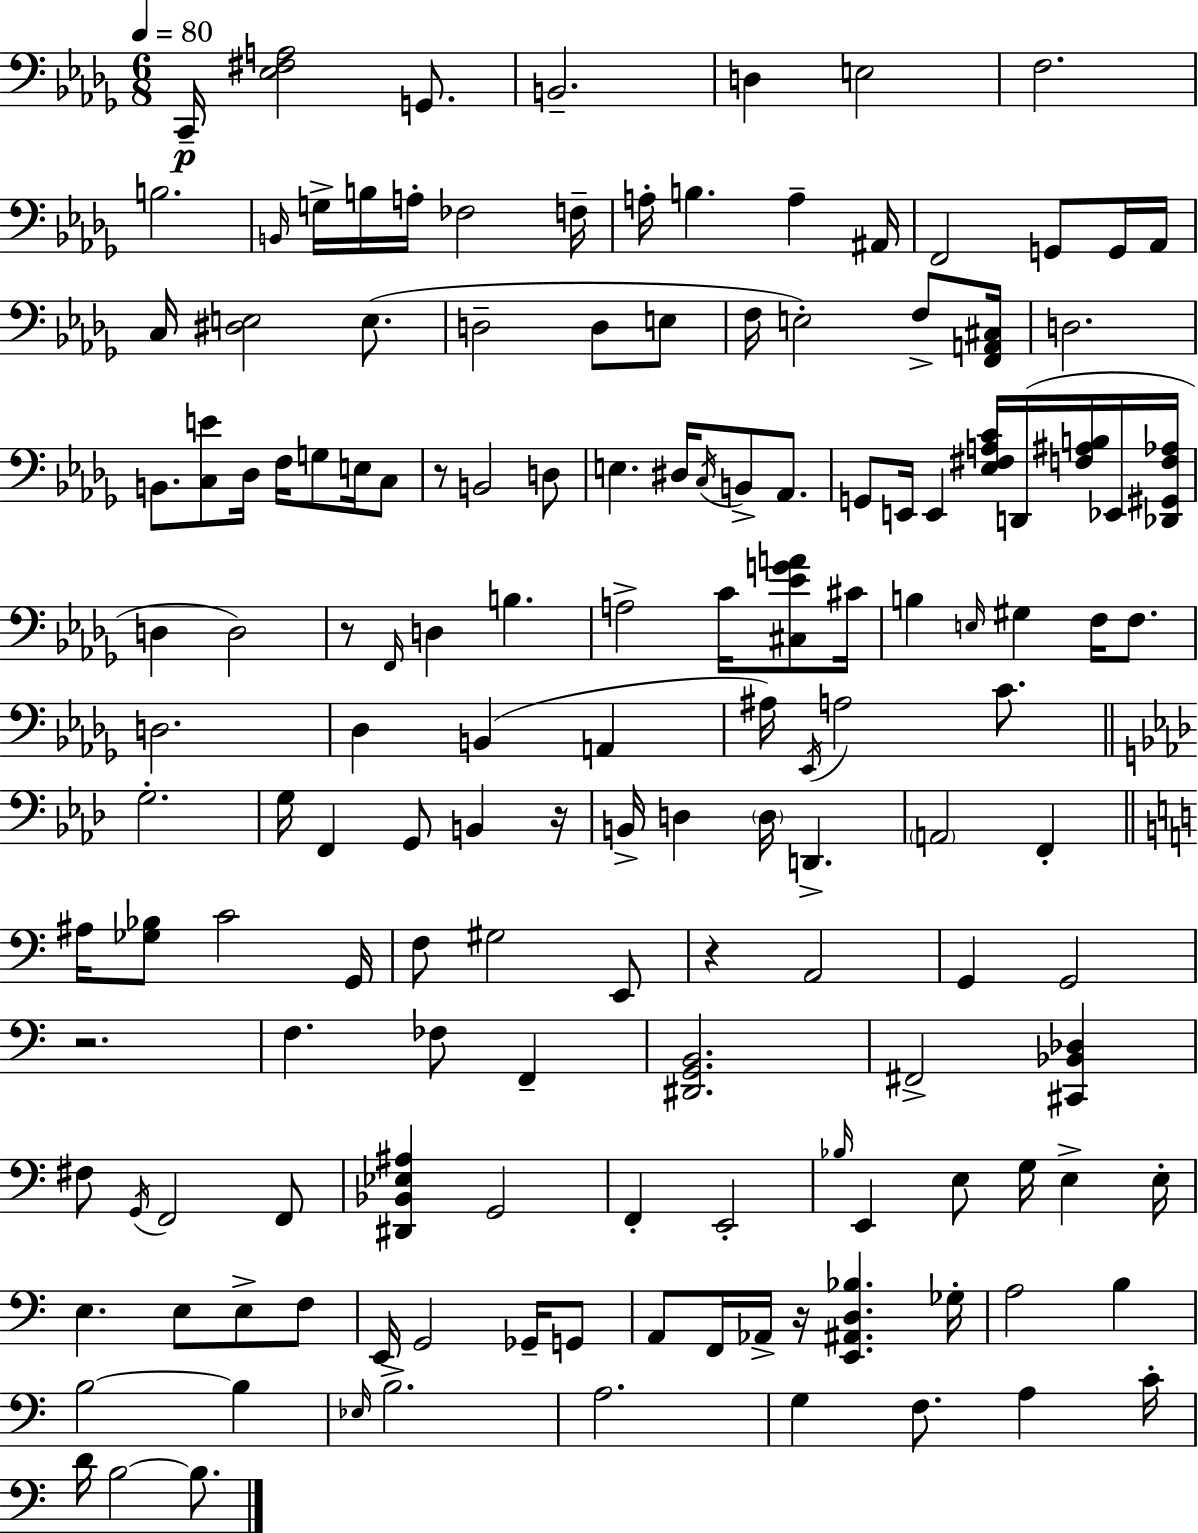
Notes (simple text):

C2/s [Eb3,F#3,A3]/h G2/e. B2/h. D3/q E3/h F3/h. B3/h. {B2/s} G3/s B3/s A3/s Fb3/h F3/s A3/s B3/q. A3/q A#2/s F2/h G2/e G2/s Ab2/s C3/s [D#3,E3]/h E3/e. D3/h D3/e E3/e F3/s E3/h F3/e [F2,A2,C#3]/s D3/h. B2/e. [C3,E4]/e Db3/s F3/s G3/e E3/s C3/e R/e B2/h D3/e E3/q. D#3/s {C3/s} B2/e Ab2/e. G2/e E2/s E2/q [Eb3,F#3,A3,C4]/s D2/s [F3,A#3,B3]/s Eb2/s [Db2,G#2,F3,Ab3]/s D3/q D3/h R/e {F2/s} D3/q B3/q. A3/h C4/s [C#3,Eb4,G4,A4]/e C#4/s B3/q {E3/s} G#3/q F3/s F3/e. D3/h. Db3/q B2/q A2/q A#3/s {Eb2/s} A3/h C4/e. G3/h. G3/s F2/q G2/e B2/q R/s B2/s D3/q D3/s D2/q. A2/h F2/q A#3/s [Gb3,Bb3]/e C4/h G2/s F3/e G#3/h E2/e R/q A2/h G2/q G2/h R/h. F3/q. Fb3/e F2/q [D#2,G2,B2]/h. F#2/h [C#2,Bb2,Db3]/q F#3/e {G2/s} F2/h F2/e [D#2,Bb2,Eb3,A#3]/q G2/h F2/q E2/h {Bb3/s} E2/q E3/e G3/s E3/q E3/s E3/q. E3/e E3/e F3/e E2/s G2/h Gb2/s G2/e A2/e F2/s Ab2/s R/s [E2,A#2,D3,Bb3]/q. Gb3/s A3/h B3/q B3/h B3/q {Eb3/s} B3/h. A3/h. G3/q F3/e. A3/q C4/s D4/s B3/h B3/e.